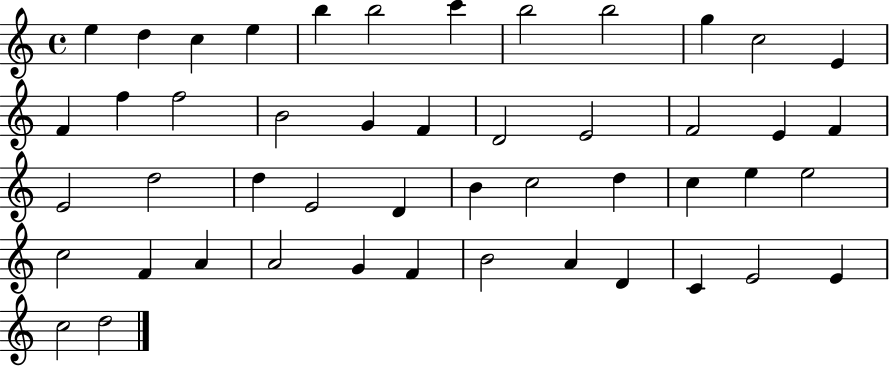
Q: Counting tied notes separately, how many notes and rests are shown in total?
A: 48